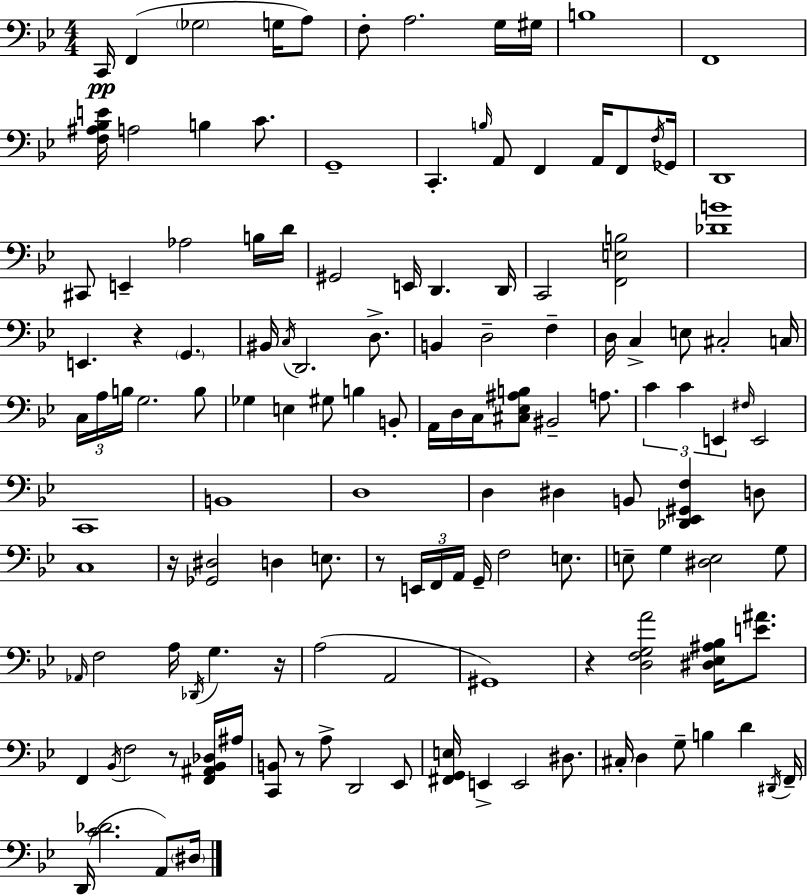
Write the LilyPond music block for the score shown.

{
  \clef bass
  \numericTimeSignature
  \time 4/4
  \key bes \major
  c,16\pp f,4( \parenthesize ges2 g16 a8) | f8-. a2. g16 gis16 | b1 | f,1 | \break <f ais bes e'>16 a2 b4 c'8. | g,1-- | c,4.-. \grace { b16 } a,8 f,4 a,16 f,8 \acciaccatura { f16 } ges,16 | d,1 | \break cis,8 e,4-- aes2 b16 d'16 | gis,2 e,16 d,4. d,16 | c,2 <f, e b>2 | <des' b'>1 | \break e,4. r4 \parenthesize g,4. | bis,16 \acciaccatura { c16 } d,2. d8.-> | b,4 d2-- f4-- | d16 c4-> e8 cis2-. c16 | \break \tuplet 3/2 { c16 a16 b16 } g2. b8 | ges4 e4 gis8 b4 b,8-. | a,16 d16 c16 <cis ees ais b>8 bis,2-- a8. | \tuplet 3/2 { c'4 c'4 e,4 } \grace { fis16 } e,2 | \break c,1 | b,1 | d1 | d4 dis4 b,8 <des, ees, gis, f>4 d8 | \break c1 | r16 <ges, dis>2 d4 e8. | r8 \tuplet 3/2 { e,16 f,16 a,16 } g,16-- f2 e8. | e8-- g4 <dis e>2 g8 | \break \grace { aes,16 } f2 a16 \acciaccatura { des,16 } g4. r16 | a2( a,2 | gis,1) | r4 <d f g a'>2 <dis ees ais bes>16 <e' ais'>8. | \break f,4 \acciaccatura { bes,16 } f2 r8 <f, ais, bes, des>16 ais16 | <c, b,>8 r8 a8-> d,2 ees,8 | <fis, g, e>16 e,4-> e,2 dis8. | cis16-. d4 g8-- b4 d'4 \acciaccatura { dis,16 } f,16-- | \break d,16( <c' des'>2. a,8) \parenthesize dis16 | \bar "|."
}